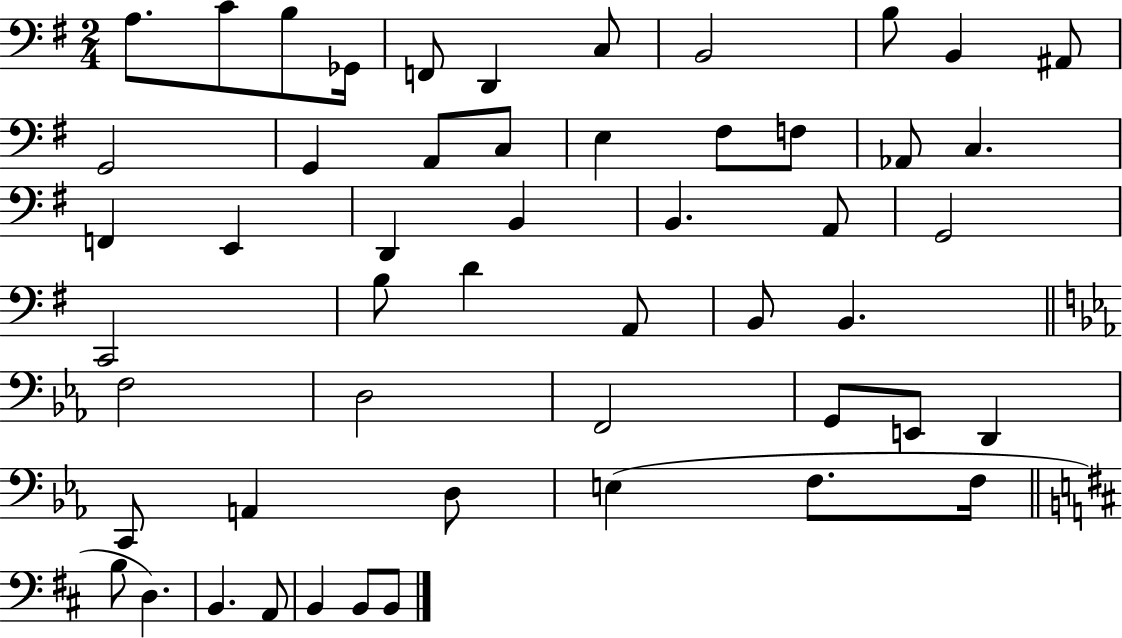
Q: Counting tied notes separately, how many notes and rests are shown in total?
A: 52